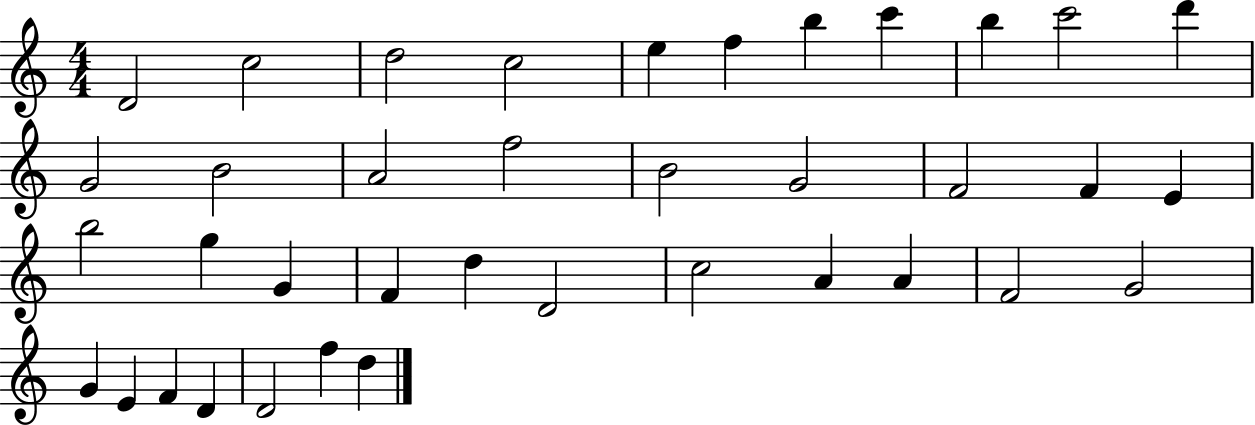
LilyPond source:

{
  \clef treble
  \numericTimeSignature
  \time 4/4
  \key c \major
  d'2 c''2 | d''2 c''2 | e''4 f''4 b''4 c'''4 | b''4 c'''2 d'''4 | \break g'2 b'2 | a'2 f''2 | b'2 g'2 | f'2 f'4 e'4 | \break b''2 g''4 g'4 | f'4 d''4 d'2 | c''2 a'4 a'4 | f'2 g'2 | \break g'4 e'4 f'4 d'4 | d'2 f''4 d''4 | \bar "|."
}